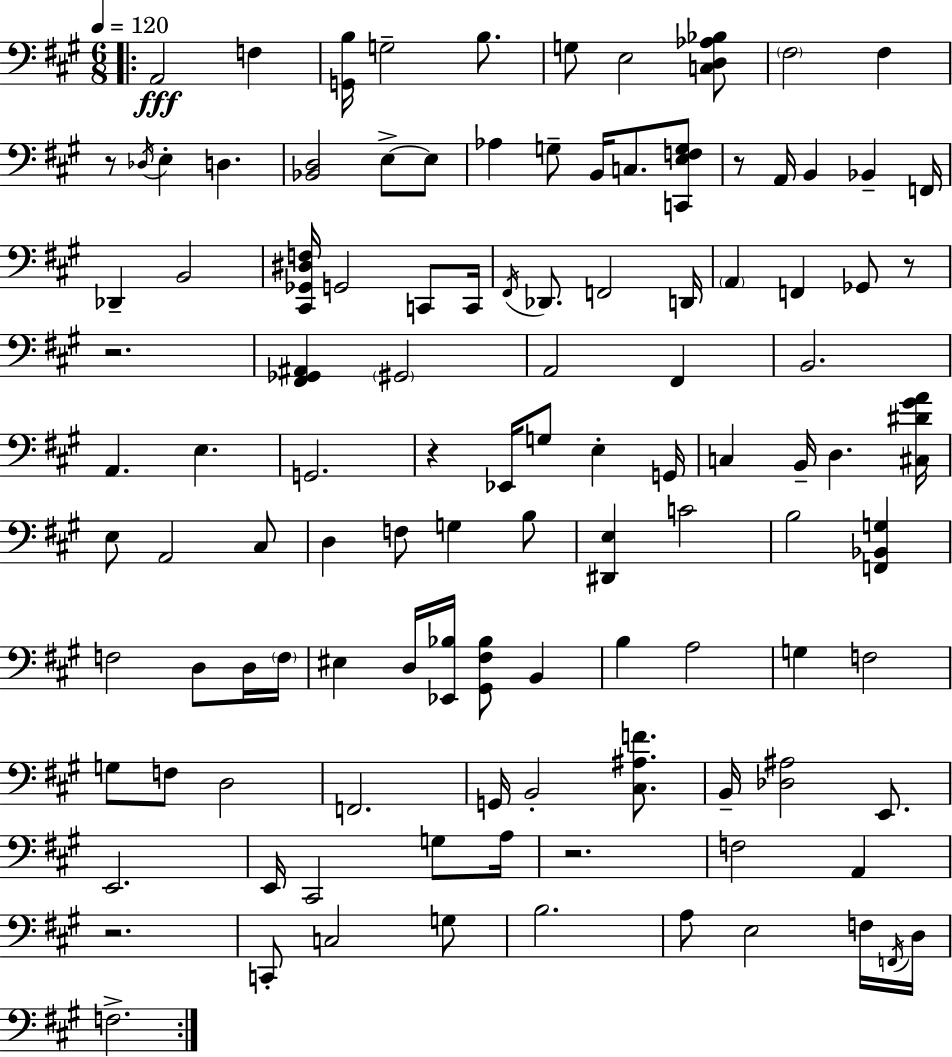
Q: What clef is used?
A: bass